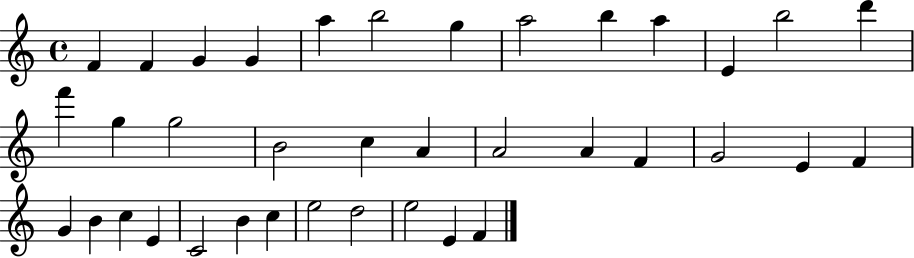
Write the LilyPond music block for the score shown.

{
  \clef treble
  \time 4/4
  \defaultTimeSignature
  \key c \major
  f'4 f'4 g'4 g'4 | a''4 b''2 g''4 | a''2 b''4 a''4 | e'4 b''2 d'''4 | \break f'''4 g''4 g''2 | b'2 c''4 a'4 | a'2 a'4 f'4 | g'2 e'4 f'4 | \break g'4 b'4 c''4 e'4 | c'2 b'4 c''4 | e''2 d''2 | e''2 e'4 f'4 | \break \bar "|."
}